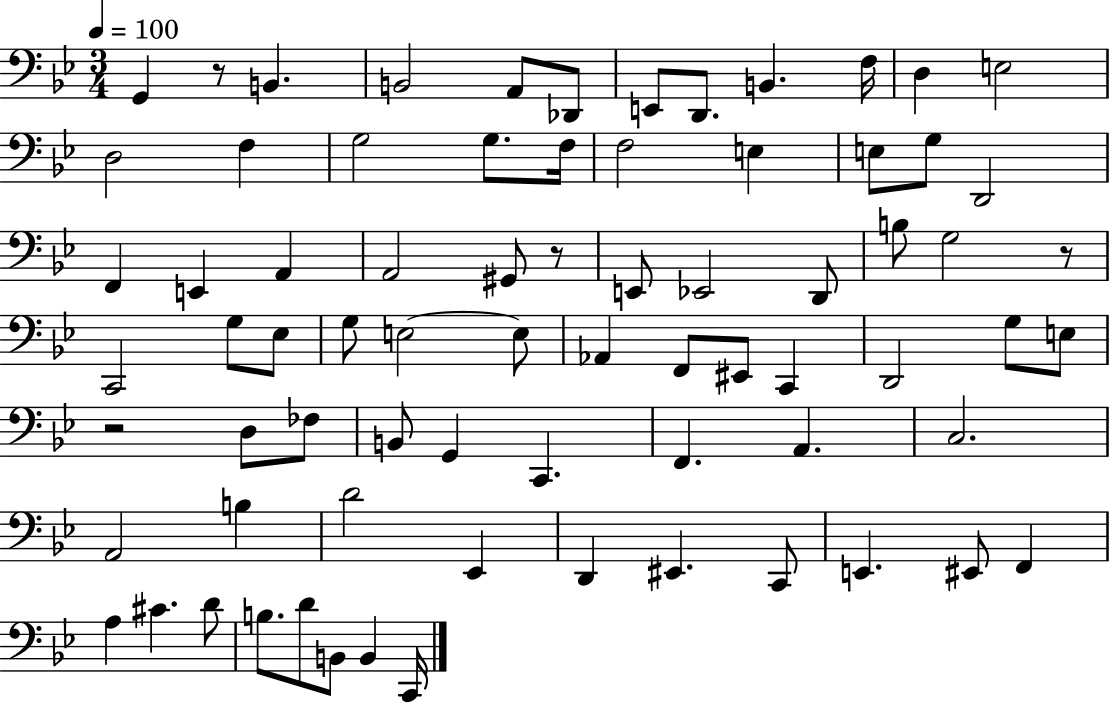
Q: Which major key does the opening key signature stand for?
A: Bb major